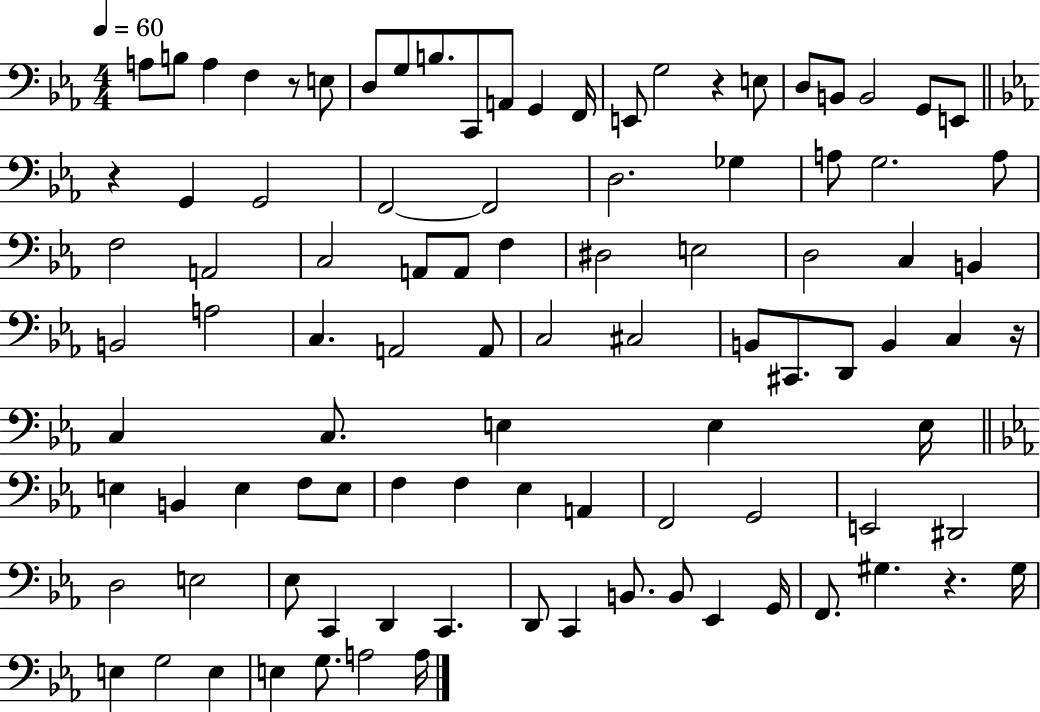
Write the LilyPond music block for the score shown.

{
  \clef bass
  \numericTimeSignature
  \time 4/4
  \key ees \major
  \tempo 4 = 60
  a8 b8 a4 f4 r8 e8 | d8 g8 b8. c,8 a,8 g,4 f,16 | e,8 g2 r4 e8 | d8 b,8 b,2 g,8 e,8 | \break \bar "||" \break \key ees \major r4 g,4 g,2 | f,2~ f,2 | d2. ges4 | a8 g2. a8 | \break f2 a,2 | c2 a,8 a,8 f4 | dis2 e2 | d2 c4 b,4 | \break b,2 a2 | c4. a,2 a,8 | c2 cis2 | b,8 cis,8. d,8 b,4 c4 r16 | \break c4 c8. e4 e4 e16 | \bar "||" \break \key ees \major e4 b,4 e4 f8 e8 | f4 f4 ees4 a,4 | f,2 g,2 | e,2 dis,2 | \break d2 e2 | ees8 c,4 d,4 c,4. | d,8 c,4 b,8. b,8 ees,4 g,16 | f,8. gis4. r4. gis16 | \break e4 g2 e4 | e4 g8. a2 a16 | \bar "|."
}